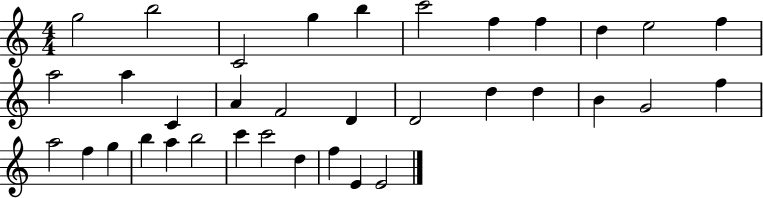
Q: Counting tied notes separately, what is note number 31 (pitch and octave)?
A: C6